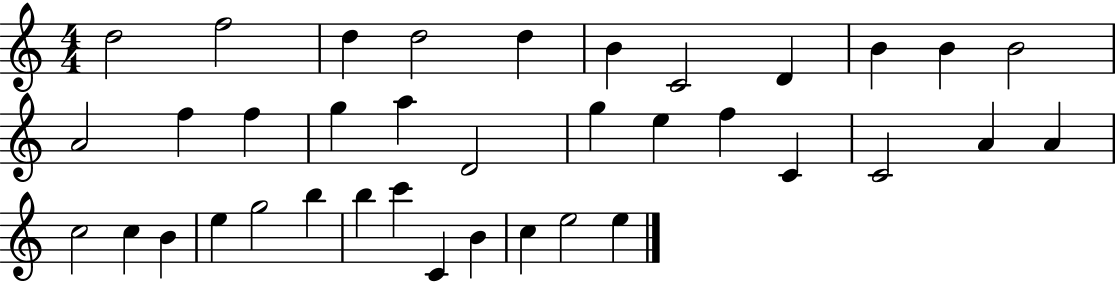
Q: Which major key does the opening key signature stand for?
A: C major